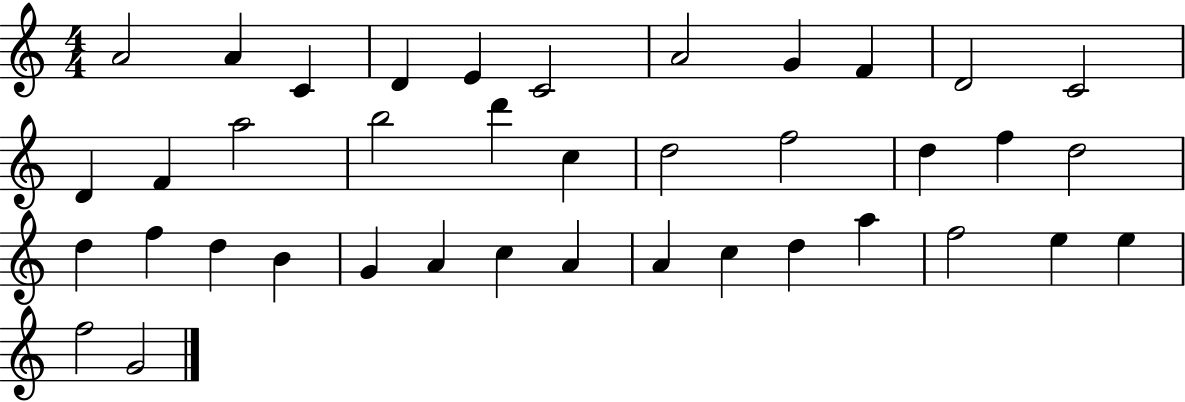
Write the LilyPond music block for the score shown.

{
  \clef treble
  \numericTimeSignature
  \time 4/4
  \key c \major
  a'2 a'4 c'4 | d'4 e'4 c'2 | a'2 g'4 f'4 | d'2 c'2 | \break d'4 f'4 a''2 | b''2 d'''4 c''4 | d''2 f''2 | d''4 f''4 d''2 | \break d''4 f''4 d''4 b'4 | g'4 a'4 c''4 a'4 | a'4 c''4 d''4 a''4 | f''2 e''4 e''4 | \break f''2 g'2 | \bar "|."
}